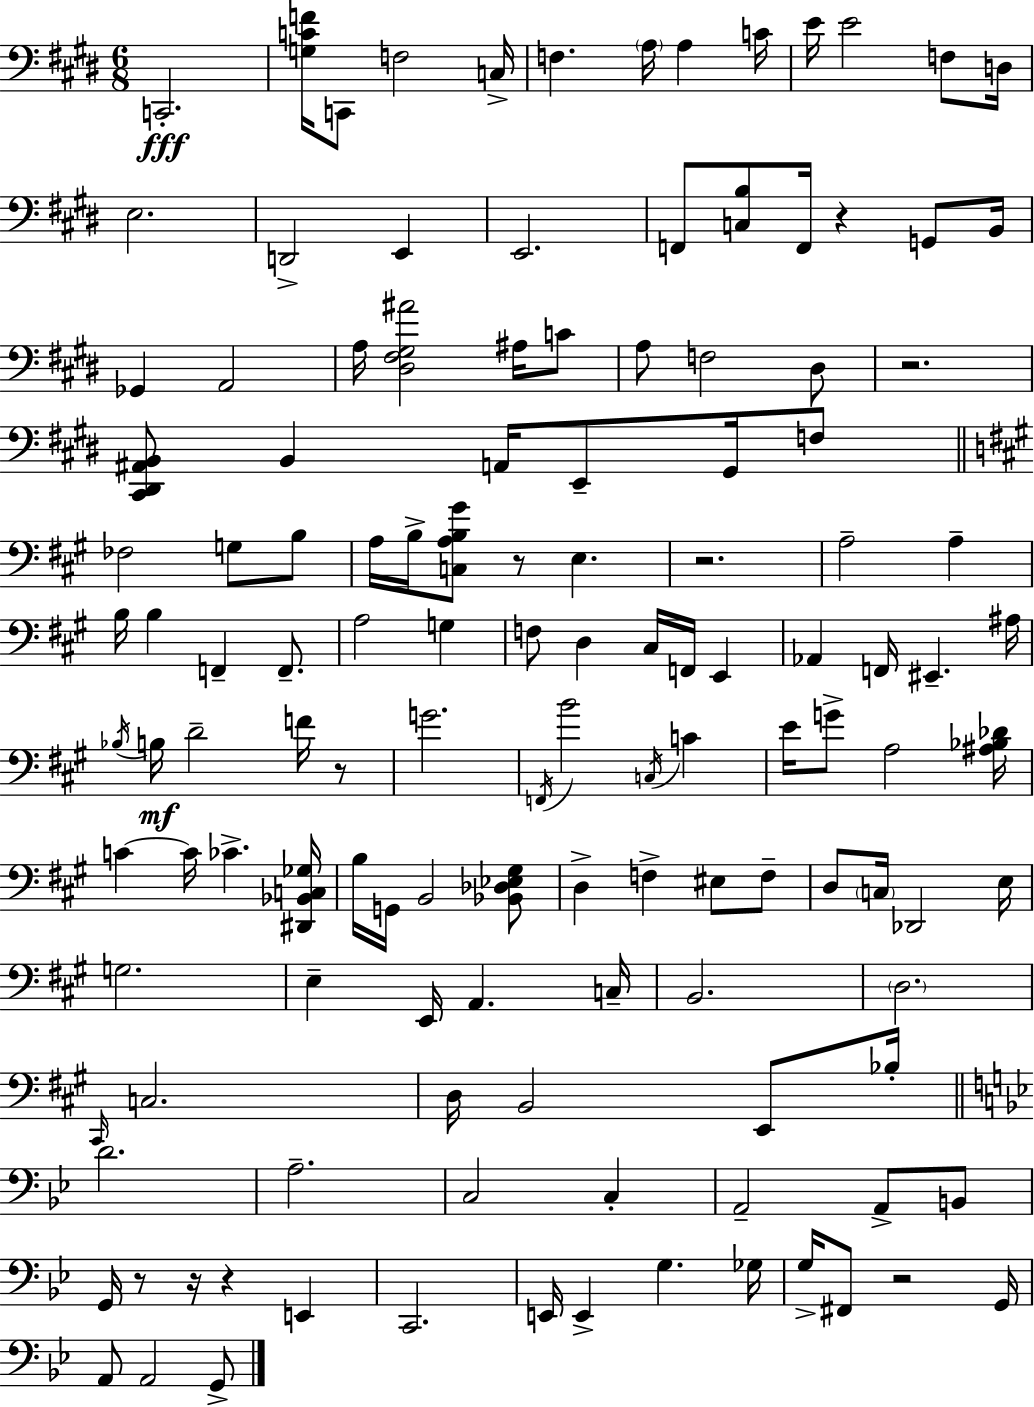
{
  \clef bass
  \numericTimeSignature
  \time 6/8
  \key e \major
  c,2.-.\fff | <g c' f'>16 c,8 f2 c16-> | f4. \parenthesize a16 a4 c'16 | e'16 e'2 f8 d16 | \break e2. | d,2-> e,4 | e,2. | f,8 <c b>8 f,16 r4 g,8 b,16 | \break ges,4 a,2 | a16 <dis fis gis ais'>2 ais16 c'8 | a8 f2 dis8 | r2. | \break <cis, dis, ais, b,>8 b,4 a,16 e,8-- gis,16 f8 | \bar "||" \break \key a \major fes2 g8 b8 | a16 b16-> <c a b gis'>8 r8 e4. | r2. | a2-- a4-- | \break b16 b4 f,4-- f,8.-- | a2 g4 | f8 d4 cis16 f,16 e,4 | aes,4 f,16 eis,4.-- ais16 | \break \acciaccatura { bes16 } b16\mf d'2-- f'16 r8 | g'2. | \acciaccatura { f,16 } b'2 \acciaccatura { c16 } c'4 | e'16 g'8-> a2 <ais bes des'>16 | \break c'4~ c'16 ces'4.-> <dis, bes, c ges>16 | b16 g,16 b,2 <bes, des ees gis>8 | d4-> f4-> eis8 f8-- | d8 \parenthesize c16 des,2 e16 | \break g2. | e4-- e,16 a,4. c16-- | b,2. | \parenthesize d2. | \break \grace { cis,16 } c2. | d16 b,2 e,8 bes16-. | \bar "||" \break \key bes \major d'2. | a2.-- | c2 c4-. | a,2-- a,8-> b,8 | \break g,16 r8 r16 r4 e,4 | c,2. | e,16 e,4-> g4. ges16 | g16-> fis,8 r2 g,16 | \break a,8 a,2 g,8-> | \bar "|."
}